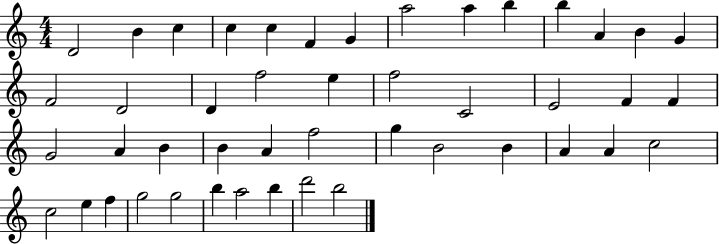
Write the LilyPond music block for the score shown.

{
  \clef treble
  \numericTimeSignature
  \time 4/4
  \key c \major
  d'2 b'4 c''4 | c''4 c''4 f'4 g'4 | a''2 a''4 b''4 | b''4 a'4 b'4 g'4 | \break f'2 d'2 | d'4 f''2 e''4 | f''2 c'2 | e'2 f'4 f'4 | \break g'2 a'4 b'4 | b'4 a'4 f''2 | g''4 b'2 b'4 | a'4 a'4 c''2 | \break c''2 e''4 f''4 | g''2 g''2 | b''4 a''2 b''4 | d'''2 b''2 | \break \bar "|."
}